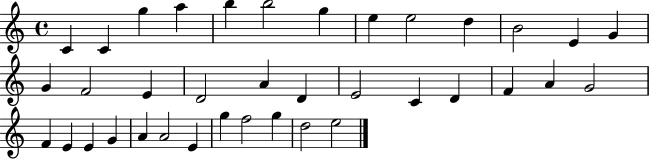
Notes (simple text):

C4/q C4/q G5/q A5/q B5/q B5/h G5/q E5/q E5/h D5/q B4/h E4/q G4/q G4/q F4/h E4/q D4/h A4/q D4/q E4/h C4/q D4/q F4/q A4/q G4/h F4/q E4/q E4/q G4/q A4/q A4/h E4/q G5/q F5/h G5/q D5/h E5/h